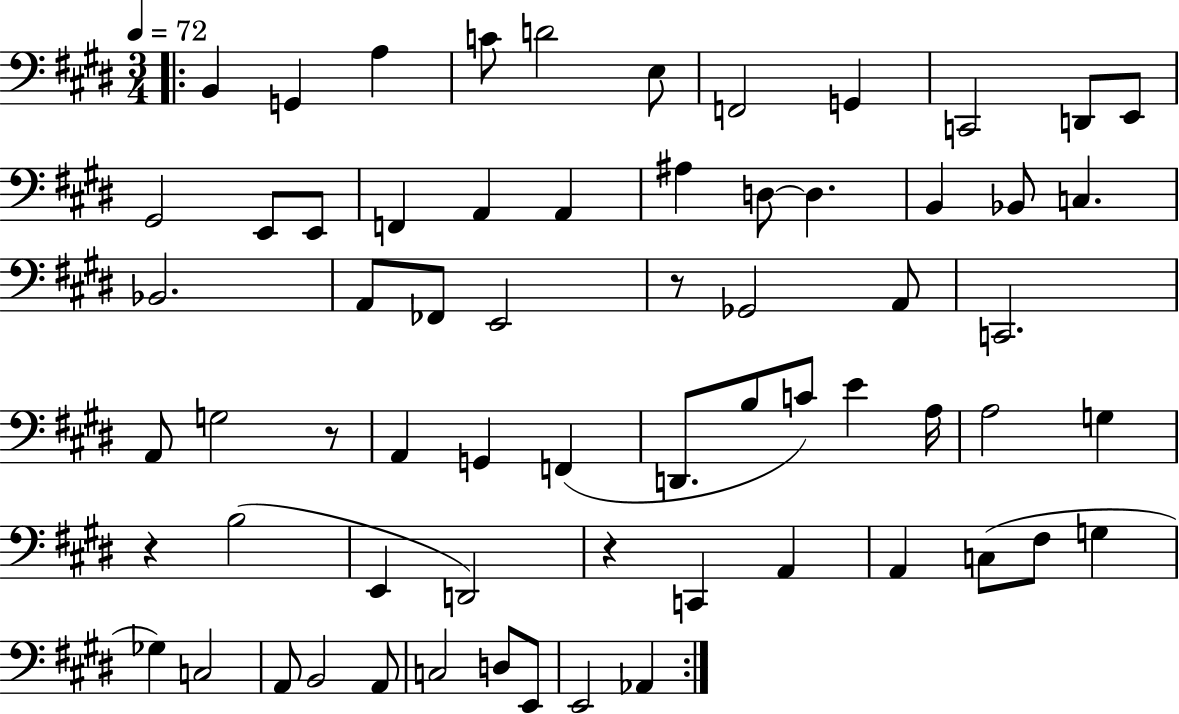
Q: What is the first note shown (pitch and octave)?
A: B2